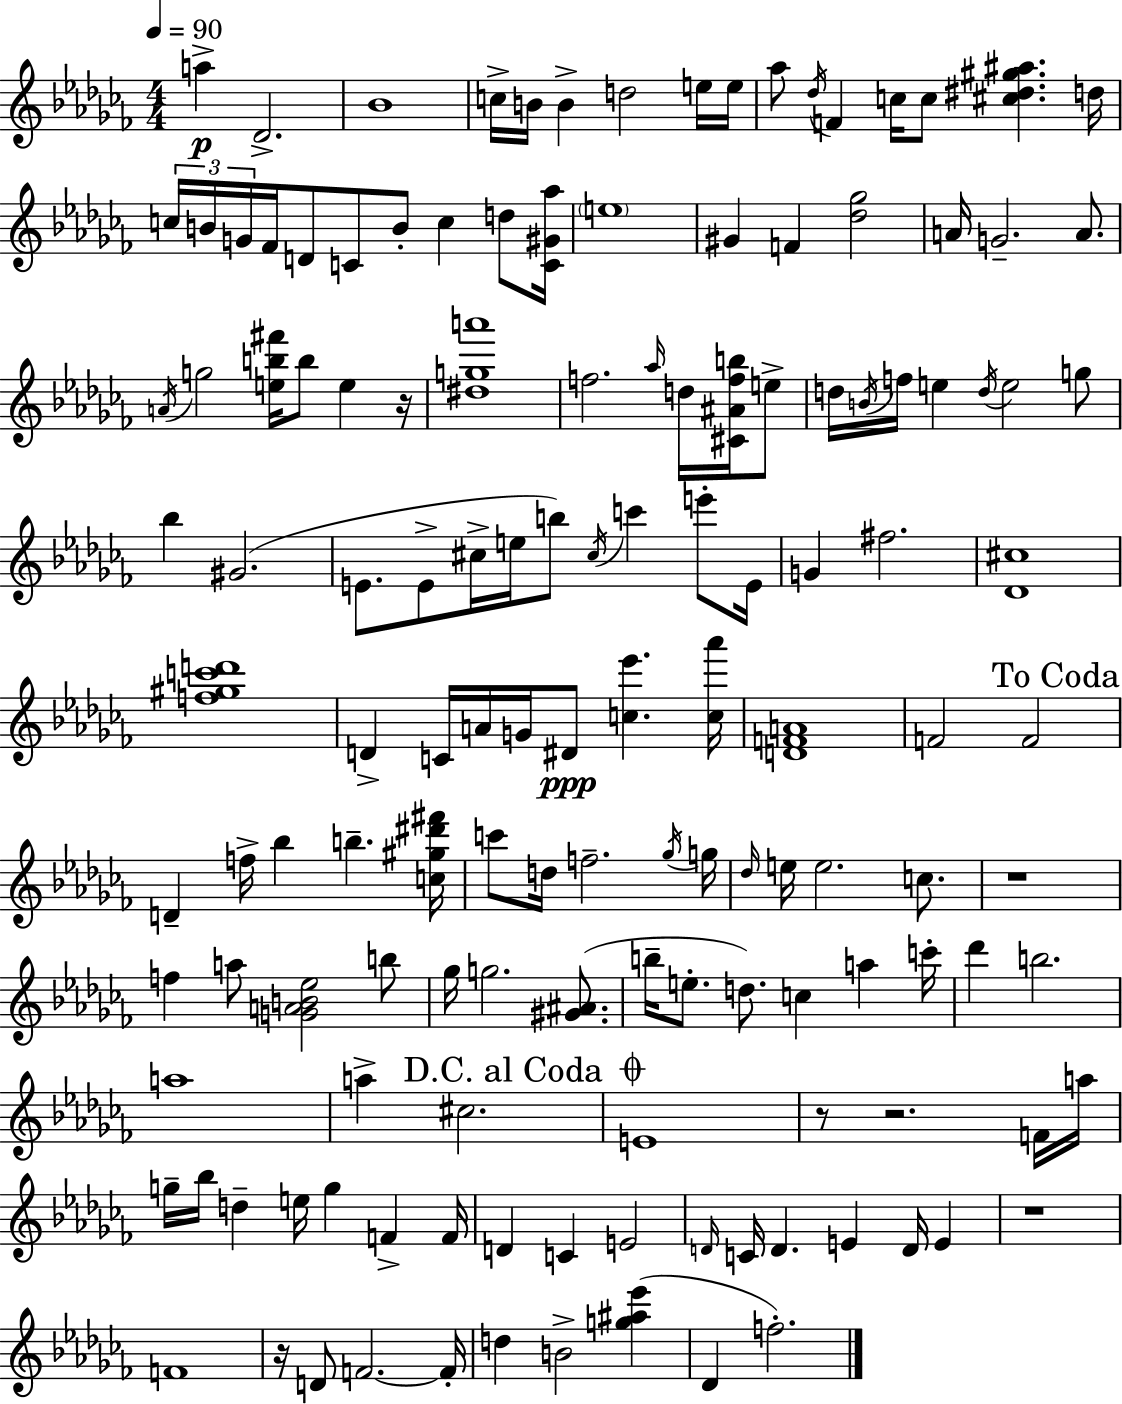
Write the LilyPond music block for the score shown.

{
  \clef treble
  \numericTimeSignature
  \time 4/4
  \key aes \minor
  \tempo 4 = 90
  a''4->\p des'2.-> | bes'1 | c''16-> b'16 b'4-> d''2 e''16 e''16 | aes''8 \acciaccatura { des''16 } f'4 c''16 c''8 <cis'' dis'' gis'' ais''>4. d''16 | \break \tuplet 3/2 { c''16 b'16 g'16 } fes'16 d'8 c'8 b'8-. c''4 d''8 <c' gis' aes''>16 | \parenthesize e''1 | gis'4 f'4 <des'' ges''>2 | a'16 g'2.-- a'8. | \break \acciaccatura { a'16 } g''2 <e'' b'' fis'''>16 b''8 e''4 r16 | <dis'' g'' a'''>1 | f''2. \grace { aes''16 } d''16 <cis' ais' f'' b''>16 e''8-> | d''16 \acciaccatura { b'16 } f''16 e''4 \acciaccatura { d''16 } e''2 g''8 | \break bes''4 gis'2.( | e'8. e'8-> cis''16-> e''16 b''8) \acciaccatura { cis''16 } c'''4 e'''8-. e'16 | g'4 fis''2. | <des' cis''>1 | \break <f'' gis'' c''' d'''>1 | d'4-> c'16 a'16 g'16 dis'8\ppp <c'' ees'''>4. <c'' aes'''>16 | <d' f' a'>1 | f'2 f'2 | \break \once \override Score.RehearsalMark.break-visibility = #begin-of-line-invisible \once \override Score.RehearsalMark.self-alignment-X = #RIGHT \mark "To Coda" d'4-- f''16-> bes''4 b''4.-- <c'' gis'' dis''' fis'''>16 | c'''8 d''16 f''2.-- \acciaccatura { ges''16 } g''16 | \grace { des''16 } e''16 e''2. c''8. | r1 | \break f''4 a''8 <g' a' b' ees''>2 b''8 | ges''16 g''2. <gis' ais'>8.( | b''16-- e''8.-. d''8.) c''4 a''4 c'''16-. | des'''4 b''2. | \break a''1 | a''4-> cis''2. | \once \override Score.RehearsalMark.break-visibility = #begin-of-line-invisible \once \override Score.RehearsalMark.self-alignment-X = #RIGHT \mark "D.C. al Coda" <>^\markup { \musicglyph "scripts.coda" } e'1 | r8 r2. f'16 a''16 | \break g''16-- bes''16 d''4-- e''16 g''4 f'4-> f'16 | d'4 c'4 e'2 | \grace { d'16 } c'16 d'4. e'4 d'16 e'4 | r1 | \break f'1 | r16 d'8 f'2.~ f'16-. | d''4 b'2-> <g'' ais'' ees'''>4( | des'4 f''2.-.) | \break \bar "|."
}